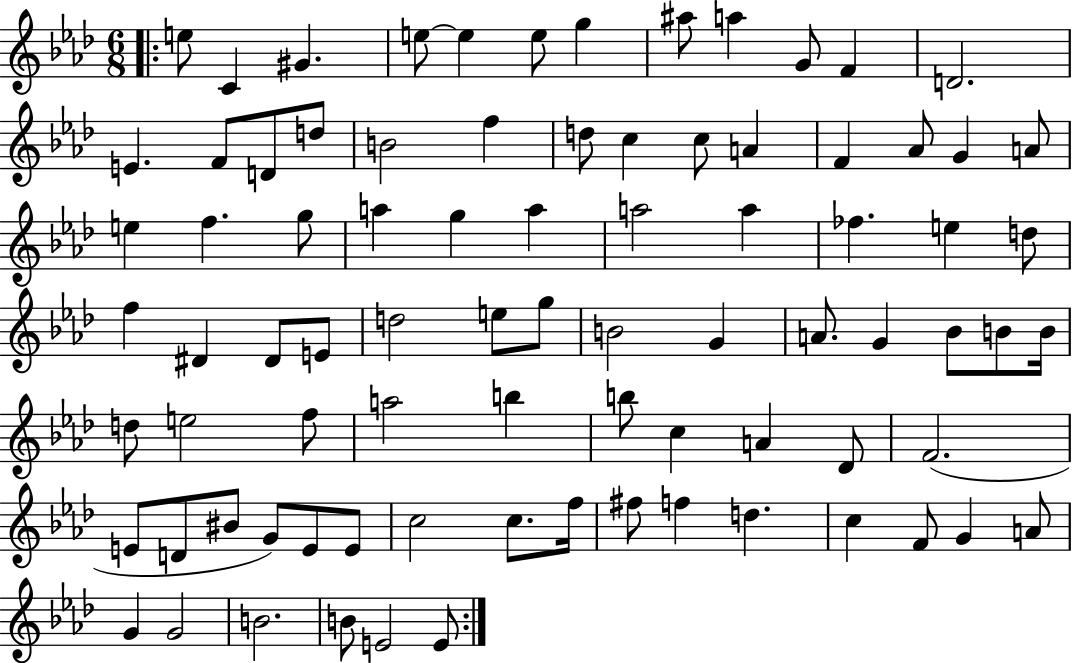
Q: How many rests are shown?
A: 0